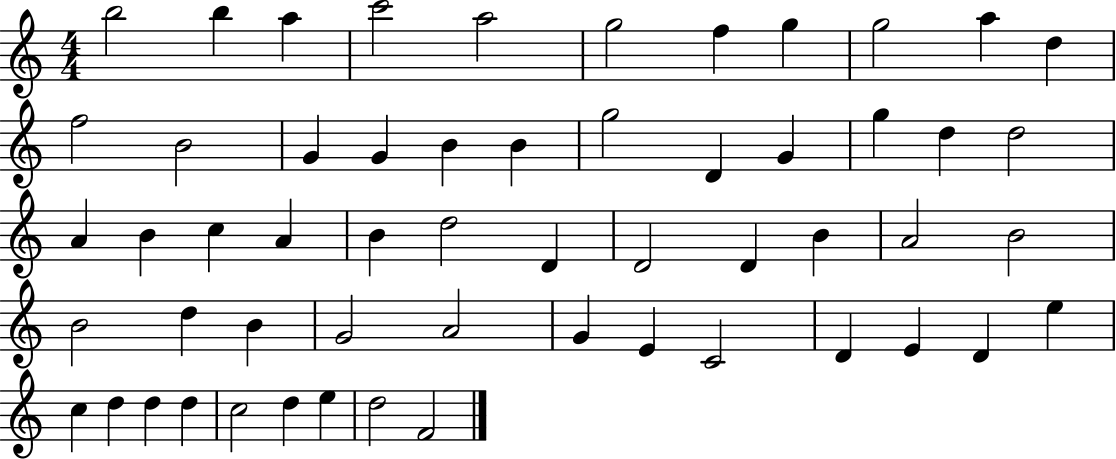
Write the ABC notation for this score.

X:1
T:
M:4/4
L:1/8
K:C
b4 b2 a2 | c'4 a4 | g4 f2 g2 | g4 a2 d2 |
f4 B4 | G2 G2 B2 B2 | g4 D2 G2 | g2 d2 d4 |
A2 B2 c2 A2 | B2 d4 D2 | D4 D2 B2 | A4 B4 |
B4 d2 B2 | G4 A4 | G2 E2 C4 | D2 E2 D2 e2 |
c2 d2 d2 d2 | c4 d2 e2 | d4 F4 |]